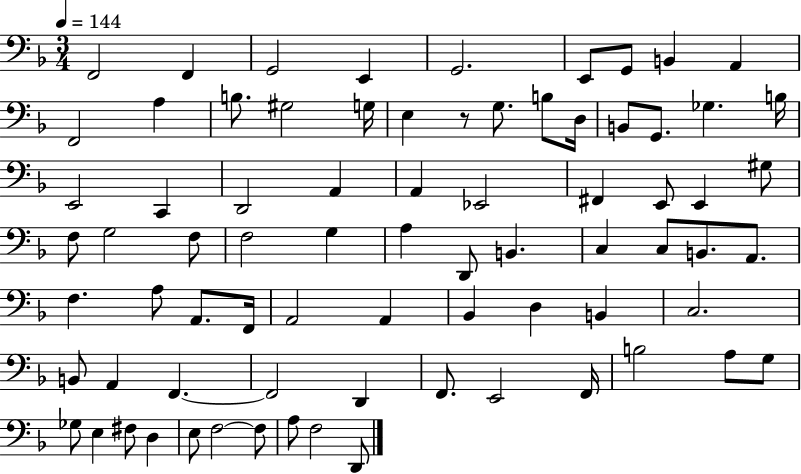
F2/h F2/q G2/h E2/q G2/h. E2/e G2/e B2/q A2/q F2/h A3/q B3/e. G#3/h G3/s E3/q R/e G3/e. B3/e D3/s B2/e G2/e. Gb3/q. B3/s E2/h C2/q D2/h A2/q A2/q Eb2/h F#2/q E2/e E2/q G#3/e F3/e G3/h F3/e F3/h G3/q A3/q D2/e B2/q. C3/q C3/e B2/e. A2/e. F3/q. A3/e A2/e. F2/s A2/h A2/q Bb2/q D3/q B2/q C3/h. B2/e A2/q F2/q. F2/h D2/q F2/e. E2/h F2/s B3/h A3/e G3/e Gb3/e E3/q F#3/e D3/q E3/e F3/h F3/e A3/e F3/h D2/e